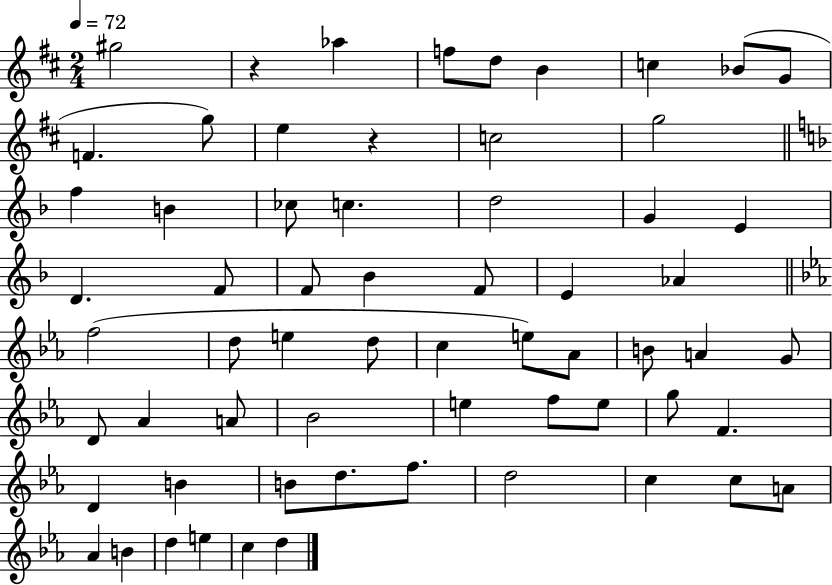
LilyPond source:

{
  \clef treble
  \numericTimeSignature
  \time 2/4
  \key d \major
  \tempo 4 = 72
  gis''2 | r4 aes''4 | f''8 d''8 b'4 | c''4 bes'8( g'8 | \break f'4. g''8) | e''4 r4 | c''2 | g''2 | \break \bar "||" \break \key d \minor f''4 b'4 | ces''8 c''4. | d''2 | g'4 e'4 | \break d'4. f'8 | f'8 bes'4 f'8 | e'4 aes'4 | \bar "||" \break \key ees \major f''2( | d''8 e''4 d''8 | c''4 e''8) aes'8 | b'8 a'4 g'8 | \break d'8 aes'4 a'8 | bes'2 | e''4 f''8 e''8 | g''8 f'4. | \break d'4 b'4 | b'8 d''8. f''8. | d''2 | c''4 c''8 a'8 | \break aes'4 b'4 | d''4 e''4 | c''4 d''4 | \bar "|."
}